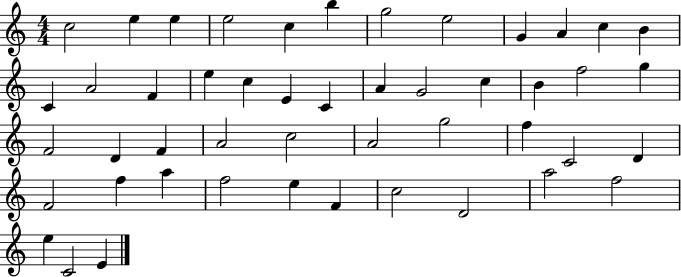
{
  \clef treble
  \numericTimeSignature
  \time 4/4
  \key c \major
  c''2 e''4 e''4 | e''2 c''4 b''4 | g''2 e''2 | g'4 a'4 c''4 b'4 | \break c'4 a'2 f'4 | e''4 c''4 e'4 c'4 | a'4 g'2 c''4 | b'4 f''2 g''4 | \break f'2 d'4 f'4 | a'2 c''2 | a'2 g''2 | f''4 c'2 d'4 | \break f'2 f''4 a''4 | f''2 e''4 f'4 | c''2 d'2 | a''2 f''2 | \break e''4 c'2 e'4 | \bar "|."
}